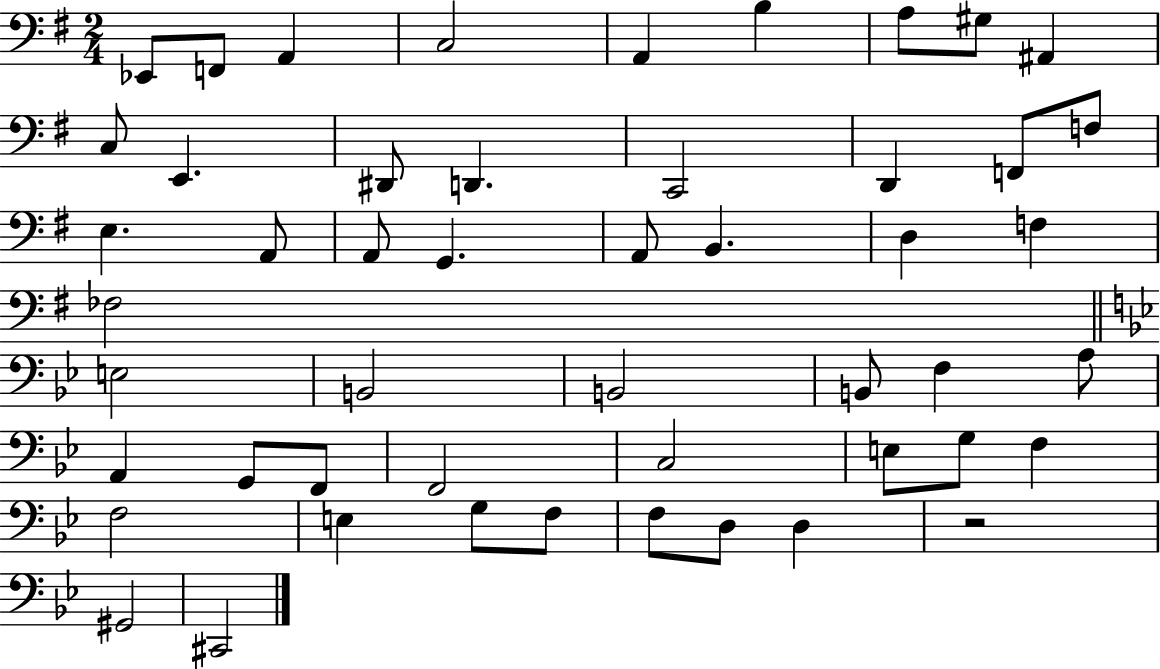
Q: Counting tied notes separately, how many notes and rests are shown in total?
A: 50